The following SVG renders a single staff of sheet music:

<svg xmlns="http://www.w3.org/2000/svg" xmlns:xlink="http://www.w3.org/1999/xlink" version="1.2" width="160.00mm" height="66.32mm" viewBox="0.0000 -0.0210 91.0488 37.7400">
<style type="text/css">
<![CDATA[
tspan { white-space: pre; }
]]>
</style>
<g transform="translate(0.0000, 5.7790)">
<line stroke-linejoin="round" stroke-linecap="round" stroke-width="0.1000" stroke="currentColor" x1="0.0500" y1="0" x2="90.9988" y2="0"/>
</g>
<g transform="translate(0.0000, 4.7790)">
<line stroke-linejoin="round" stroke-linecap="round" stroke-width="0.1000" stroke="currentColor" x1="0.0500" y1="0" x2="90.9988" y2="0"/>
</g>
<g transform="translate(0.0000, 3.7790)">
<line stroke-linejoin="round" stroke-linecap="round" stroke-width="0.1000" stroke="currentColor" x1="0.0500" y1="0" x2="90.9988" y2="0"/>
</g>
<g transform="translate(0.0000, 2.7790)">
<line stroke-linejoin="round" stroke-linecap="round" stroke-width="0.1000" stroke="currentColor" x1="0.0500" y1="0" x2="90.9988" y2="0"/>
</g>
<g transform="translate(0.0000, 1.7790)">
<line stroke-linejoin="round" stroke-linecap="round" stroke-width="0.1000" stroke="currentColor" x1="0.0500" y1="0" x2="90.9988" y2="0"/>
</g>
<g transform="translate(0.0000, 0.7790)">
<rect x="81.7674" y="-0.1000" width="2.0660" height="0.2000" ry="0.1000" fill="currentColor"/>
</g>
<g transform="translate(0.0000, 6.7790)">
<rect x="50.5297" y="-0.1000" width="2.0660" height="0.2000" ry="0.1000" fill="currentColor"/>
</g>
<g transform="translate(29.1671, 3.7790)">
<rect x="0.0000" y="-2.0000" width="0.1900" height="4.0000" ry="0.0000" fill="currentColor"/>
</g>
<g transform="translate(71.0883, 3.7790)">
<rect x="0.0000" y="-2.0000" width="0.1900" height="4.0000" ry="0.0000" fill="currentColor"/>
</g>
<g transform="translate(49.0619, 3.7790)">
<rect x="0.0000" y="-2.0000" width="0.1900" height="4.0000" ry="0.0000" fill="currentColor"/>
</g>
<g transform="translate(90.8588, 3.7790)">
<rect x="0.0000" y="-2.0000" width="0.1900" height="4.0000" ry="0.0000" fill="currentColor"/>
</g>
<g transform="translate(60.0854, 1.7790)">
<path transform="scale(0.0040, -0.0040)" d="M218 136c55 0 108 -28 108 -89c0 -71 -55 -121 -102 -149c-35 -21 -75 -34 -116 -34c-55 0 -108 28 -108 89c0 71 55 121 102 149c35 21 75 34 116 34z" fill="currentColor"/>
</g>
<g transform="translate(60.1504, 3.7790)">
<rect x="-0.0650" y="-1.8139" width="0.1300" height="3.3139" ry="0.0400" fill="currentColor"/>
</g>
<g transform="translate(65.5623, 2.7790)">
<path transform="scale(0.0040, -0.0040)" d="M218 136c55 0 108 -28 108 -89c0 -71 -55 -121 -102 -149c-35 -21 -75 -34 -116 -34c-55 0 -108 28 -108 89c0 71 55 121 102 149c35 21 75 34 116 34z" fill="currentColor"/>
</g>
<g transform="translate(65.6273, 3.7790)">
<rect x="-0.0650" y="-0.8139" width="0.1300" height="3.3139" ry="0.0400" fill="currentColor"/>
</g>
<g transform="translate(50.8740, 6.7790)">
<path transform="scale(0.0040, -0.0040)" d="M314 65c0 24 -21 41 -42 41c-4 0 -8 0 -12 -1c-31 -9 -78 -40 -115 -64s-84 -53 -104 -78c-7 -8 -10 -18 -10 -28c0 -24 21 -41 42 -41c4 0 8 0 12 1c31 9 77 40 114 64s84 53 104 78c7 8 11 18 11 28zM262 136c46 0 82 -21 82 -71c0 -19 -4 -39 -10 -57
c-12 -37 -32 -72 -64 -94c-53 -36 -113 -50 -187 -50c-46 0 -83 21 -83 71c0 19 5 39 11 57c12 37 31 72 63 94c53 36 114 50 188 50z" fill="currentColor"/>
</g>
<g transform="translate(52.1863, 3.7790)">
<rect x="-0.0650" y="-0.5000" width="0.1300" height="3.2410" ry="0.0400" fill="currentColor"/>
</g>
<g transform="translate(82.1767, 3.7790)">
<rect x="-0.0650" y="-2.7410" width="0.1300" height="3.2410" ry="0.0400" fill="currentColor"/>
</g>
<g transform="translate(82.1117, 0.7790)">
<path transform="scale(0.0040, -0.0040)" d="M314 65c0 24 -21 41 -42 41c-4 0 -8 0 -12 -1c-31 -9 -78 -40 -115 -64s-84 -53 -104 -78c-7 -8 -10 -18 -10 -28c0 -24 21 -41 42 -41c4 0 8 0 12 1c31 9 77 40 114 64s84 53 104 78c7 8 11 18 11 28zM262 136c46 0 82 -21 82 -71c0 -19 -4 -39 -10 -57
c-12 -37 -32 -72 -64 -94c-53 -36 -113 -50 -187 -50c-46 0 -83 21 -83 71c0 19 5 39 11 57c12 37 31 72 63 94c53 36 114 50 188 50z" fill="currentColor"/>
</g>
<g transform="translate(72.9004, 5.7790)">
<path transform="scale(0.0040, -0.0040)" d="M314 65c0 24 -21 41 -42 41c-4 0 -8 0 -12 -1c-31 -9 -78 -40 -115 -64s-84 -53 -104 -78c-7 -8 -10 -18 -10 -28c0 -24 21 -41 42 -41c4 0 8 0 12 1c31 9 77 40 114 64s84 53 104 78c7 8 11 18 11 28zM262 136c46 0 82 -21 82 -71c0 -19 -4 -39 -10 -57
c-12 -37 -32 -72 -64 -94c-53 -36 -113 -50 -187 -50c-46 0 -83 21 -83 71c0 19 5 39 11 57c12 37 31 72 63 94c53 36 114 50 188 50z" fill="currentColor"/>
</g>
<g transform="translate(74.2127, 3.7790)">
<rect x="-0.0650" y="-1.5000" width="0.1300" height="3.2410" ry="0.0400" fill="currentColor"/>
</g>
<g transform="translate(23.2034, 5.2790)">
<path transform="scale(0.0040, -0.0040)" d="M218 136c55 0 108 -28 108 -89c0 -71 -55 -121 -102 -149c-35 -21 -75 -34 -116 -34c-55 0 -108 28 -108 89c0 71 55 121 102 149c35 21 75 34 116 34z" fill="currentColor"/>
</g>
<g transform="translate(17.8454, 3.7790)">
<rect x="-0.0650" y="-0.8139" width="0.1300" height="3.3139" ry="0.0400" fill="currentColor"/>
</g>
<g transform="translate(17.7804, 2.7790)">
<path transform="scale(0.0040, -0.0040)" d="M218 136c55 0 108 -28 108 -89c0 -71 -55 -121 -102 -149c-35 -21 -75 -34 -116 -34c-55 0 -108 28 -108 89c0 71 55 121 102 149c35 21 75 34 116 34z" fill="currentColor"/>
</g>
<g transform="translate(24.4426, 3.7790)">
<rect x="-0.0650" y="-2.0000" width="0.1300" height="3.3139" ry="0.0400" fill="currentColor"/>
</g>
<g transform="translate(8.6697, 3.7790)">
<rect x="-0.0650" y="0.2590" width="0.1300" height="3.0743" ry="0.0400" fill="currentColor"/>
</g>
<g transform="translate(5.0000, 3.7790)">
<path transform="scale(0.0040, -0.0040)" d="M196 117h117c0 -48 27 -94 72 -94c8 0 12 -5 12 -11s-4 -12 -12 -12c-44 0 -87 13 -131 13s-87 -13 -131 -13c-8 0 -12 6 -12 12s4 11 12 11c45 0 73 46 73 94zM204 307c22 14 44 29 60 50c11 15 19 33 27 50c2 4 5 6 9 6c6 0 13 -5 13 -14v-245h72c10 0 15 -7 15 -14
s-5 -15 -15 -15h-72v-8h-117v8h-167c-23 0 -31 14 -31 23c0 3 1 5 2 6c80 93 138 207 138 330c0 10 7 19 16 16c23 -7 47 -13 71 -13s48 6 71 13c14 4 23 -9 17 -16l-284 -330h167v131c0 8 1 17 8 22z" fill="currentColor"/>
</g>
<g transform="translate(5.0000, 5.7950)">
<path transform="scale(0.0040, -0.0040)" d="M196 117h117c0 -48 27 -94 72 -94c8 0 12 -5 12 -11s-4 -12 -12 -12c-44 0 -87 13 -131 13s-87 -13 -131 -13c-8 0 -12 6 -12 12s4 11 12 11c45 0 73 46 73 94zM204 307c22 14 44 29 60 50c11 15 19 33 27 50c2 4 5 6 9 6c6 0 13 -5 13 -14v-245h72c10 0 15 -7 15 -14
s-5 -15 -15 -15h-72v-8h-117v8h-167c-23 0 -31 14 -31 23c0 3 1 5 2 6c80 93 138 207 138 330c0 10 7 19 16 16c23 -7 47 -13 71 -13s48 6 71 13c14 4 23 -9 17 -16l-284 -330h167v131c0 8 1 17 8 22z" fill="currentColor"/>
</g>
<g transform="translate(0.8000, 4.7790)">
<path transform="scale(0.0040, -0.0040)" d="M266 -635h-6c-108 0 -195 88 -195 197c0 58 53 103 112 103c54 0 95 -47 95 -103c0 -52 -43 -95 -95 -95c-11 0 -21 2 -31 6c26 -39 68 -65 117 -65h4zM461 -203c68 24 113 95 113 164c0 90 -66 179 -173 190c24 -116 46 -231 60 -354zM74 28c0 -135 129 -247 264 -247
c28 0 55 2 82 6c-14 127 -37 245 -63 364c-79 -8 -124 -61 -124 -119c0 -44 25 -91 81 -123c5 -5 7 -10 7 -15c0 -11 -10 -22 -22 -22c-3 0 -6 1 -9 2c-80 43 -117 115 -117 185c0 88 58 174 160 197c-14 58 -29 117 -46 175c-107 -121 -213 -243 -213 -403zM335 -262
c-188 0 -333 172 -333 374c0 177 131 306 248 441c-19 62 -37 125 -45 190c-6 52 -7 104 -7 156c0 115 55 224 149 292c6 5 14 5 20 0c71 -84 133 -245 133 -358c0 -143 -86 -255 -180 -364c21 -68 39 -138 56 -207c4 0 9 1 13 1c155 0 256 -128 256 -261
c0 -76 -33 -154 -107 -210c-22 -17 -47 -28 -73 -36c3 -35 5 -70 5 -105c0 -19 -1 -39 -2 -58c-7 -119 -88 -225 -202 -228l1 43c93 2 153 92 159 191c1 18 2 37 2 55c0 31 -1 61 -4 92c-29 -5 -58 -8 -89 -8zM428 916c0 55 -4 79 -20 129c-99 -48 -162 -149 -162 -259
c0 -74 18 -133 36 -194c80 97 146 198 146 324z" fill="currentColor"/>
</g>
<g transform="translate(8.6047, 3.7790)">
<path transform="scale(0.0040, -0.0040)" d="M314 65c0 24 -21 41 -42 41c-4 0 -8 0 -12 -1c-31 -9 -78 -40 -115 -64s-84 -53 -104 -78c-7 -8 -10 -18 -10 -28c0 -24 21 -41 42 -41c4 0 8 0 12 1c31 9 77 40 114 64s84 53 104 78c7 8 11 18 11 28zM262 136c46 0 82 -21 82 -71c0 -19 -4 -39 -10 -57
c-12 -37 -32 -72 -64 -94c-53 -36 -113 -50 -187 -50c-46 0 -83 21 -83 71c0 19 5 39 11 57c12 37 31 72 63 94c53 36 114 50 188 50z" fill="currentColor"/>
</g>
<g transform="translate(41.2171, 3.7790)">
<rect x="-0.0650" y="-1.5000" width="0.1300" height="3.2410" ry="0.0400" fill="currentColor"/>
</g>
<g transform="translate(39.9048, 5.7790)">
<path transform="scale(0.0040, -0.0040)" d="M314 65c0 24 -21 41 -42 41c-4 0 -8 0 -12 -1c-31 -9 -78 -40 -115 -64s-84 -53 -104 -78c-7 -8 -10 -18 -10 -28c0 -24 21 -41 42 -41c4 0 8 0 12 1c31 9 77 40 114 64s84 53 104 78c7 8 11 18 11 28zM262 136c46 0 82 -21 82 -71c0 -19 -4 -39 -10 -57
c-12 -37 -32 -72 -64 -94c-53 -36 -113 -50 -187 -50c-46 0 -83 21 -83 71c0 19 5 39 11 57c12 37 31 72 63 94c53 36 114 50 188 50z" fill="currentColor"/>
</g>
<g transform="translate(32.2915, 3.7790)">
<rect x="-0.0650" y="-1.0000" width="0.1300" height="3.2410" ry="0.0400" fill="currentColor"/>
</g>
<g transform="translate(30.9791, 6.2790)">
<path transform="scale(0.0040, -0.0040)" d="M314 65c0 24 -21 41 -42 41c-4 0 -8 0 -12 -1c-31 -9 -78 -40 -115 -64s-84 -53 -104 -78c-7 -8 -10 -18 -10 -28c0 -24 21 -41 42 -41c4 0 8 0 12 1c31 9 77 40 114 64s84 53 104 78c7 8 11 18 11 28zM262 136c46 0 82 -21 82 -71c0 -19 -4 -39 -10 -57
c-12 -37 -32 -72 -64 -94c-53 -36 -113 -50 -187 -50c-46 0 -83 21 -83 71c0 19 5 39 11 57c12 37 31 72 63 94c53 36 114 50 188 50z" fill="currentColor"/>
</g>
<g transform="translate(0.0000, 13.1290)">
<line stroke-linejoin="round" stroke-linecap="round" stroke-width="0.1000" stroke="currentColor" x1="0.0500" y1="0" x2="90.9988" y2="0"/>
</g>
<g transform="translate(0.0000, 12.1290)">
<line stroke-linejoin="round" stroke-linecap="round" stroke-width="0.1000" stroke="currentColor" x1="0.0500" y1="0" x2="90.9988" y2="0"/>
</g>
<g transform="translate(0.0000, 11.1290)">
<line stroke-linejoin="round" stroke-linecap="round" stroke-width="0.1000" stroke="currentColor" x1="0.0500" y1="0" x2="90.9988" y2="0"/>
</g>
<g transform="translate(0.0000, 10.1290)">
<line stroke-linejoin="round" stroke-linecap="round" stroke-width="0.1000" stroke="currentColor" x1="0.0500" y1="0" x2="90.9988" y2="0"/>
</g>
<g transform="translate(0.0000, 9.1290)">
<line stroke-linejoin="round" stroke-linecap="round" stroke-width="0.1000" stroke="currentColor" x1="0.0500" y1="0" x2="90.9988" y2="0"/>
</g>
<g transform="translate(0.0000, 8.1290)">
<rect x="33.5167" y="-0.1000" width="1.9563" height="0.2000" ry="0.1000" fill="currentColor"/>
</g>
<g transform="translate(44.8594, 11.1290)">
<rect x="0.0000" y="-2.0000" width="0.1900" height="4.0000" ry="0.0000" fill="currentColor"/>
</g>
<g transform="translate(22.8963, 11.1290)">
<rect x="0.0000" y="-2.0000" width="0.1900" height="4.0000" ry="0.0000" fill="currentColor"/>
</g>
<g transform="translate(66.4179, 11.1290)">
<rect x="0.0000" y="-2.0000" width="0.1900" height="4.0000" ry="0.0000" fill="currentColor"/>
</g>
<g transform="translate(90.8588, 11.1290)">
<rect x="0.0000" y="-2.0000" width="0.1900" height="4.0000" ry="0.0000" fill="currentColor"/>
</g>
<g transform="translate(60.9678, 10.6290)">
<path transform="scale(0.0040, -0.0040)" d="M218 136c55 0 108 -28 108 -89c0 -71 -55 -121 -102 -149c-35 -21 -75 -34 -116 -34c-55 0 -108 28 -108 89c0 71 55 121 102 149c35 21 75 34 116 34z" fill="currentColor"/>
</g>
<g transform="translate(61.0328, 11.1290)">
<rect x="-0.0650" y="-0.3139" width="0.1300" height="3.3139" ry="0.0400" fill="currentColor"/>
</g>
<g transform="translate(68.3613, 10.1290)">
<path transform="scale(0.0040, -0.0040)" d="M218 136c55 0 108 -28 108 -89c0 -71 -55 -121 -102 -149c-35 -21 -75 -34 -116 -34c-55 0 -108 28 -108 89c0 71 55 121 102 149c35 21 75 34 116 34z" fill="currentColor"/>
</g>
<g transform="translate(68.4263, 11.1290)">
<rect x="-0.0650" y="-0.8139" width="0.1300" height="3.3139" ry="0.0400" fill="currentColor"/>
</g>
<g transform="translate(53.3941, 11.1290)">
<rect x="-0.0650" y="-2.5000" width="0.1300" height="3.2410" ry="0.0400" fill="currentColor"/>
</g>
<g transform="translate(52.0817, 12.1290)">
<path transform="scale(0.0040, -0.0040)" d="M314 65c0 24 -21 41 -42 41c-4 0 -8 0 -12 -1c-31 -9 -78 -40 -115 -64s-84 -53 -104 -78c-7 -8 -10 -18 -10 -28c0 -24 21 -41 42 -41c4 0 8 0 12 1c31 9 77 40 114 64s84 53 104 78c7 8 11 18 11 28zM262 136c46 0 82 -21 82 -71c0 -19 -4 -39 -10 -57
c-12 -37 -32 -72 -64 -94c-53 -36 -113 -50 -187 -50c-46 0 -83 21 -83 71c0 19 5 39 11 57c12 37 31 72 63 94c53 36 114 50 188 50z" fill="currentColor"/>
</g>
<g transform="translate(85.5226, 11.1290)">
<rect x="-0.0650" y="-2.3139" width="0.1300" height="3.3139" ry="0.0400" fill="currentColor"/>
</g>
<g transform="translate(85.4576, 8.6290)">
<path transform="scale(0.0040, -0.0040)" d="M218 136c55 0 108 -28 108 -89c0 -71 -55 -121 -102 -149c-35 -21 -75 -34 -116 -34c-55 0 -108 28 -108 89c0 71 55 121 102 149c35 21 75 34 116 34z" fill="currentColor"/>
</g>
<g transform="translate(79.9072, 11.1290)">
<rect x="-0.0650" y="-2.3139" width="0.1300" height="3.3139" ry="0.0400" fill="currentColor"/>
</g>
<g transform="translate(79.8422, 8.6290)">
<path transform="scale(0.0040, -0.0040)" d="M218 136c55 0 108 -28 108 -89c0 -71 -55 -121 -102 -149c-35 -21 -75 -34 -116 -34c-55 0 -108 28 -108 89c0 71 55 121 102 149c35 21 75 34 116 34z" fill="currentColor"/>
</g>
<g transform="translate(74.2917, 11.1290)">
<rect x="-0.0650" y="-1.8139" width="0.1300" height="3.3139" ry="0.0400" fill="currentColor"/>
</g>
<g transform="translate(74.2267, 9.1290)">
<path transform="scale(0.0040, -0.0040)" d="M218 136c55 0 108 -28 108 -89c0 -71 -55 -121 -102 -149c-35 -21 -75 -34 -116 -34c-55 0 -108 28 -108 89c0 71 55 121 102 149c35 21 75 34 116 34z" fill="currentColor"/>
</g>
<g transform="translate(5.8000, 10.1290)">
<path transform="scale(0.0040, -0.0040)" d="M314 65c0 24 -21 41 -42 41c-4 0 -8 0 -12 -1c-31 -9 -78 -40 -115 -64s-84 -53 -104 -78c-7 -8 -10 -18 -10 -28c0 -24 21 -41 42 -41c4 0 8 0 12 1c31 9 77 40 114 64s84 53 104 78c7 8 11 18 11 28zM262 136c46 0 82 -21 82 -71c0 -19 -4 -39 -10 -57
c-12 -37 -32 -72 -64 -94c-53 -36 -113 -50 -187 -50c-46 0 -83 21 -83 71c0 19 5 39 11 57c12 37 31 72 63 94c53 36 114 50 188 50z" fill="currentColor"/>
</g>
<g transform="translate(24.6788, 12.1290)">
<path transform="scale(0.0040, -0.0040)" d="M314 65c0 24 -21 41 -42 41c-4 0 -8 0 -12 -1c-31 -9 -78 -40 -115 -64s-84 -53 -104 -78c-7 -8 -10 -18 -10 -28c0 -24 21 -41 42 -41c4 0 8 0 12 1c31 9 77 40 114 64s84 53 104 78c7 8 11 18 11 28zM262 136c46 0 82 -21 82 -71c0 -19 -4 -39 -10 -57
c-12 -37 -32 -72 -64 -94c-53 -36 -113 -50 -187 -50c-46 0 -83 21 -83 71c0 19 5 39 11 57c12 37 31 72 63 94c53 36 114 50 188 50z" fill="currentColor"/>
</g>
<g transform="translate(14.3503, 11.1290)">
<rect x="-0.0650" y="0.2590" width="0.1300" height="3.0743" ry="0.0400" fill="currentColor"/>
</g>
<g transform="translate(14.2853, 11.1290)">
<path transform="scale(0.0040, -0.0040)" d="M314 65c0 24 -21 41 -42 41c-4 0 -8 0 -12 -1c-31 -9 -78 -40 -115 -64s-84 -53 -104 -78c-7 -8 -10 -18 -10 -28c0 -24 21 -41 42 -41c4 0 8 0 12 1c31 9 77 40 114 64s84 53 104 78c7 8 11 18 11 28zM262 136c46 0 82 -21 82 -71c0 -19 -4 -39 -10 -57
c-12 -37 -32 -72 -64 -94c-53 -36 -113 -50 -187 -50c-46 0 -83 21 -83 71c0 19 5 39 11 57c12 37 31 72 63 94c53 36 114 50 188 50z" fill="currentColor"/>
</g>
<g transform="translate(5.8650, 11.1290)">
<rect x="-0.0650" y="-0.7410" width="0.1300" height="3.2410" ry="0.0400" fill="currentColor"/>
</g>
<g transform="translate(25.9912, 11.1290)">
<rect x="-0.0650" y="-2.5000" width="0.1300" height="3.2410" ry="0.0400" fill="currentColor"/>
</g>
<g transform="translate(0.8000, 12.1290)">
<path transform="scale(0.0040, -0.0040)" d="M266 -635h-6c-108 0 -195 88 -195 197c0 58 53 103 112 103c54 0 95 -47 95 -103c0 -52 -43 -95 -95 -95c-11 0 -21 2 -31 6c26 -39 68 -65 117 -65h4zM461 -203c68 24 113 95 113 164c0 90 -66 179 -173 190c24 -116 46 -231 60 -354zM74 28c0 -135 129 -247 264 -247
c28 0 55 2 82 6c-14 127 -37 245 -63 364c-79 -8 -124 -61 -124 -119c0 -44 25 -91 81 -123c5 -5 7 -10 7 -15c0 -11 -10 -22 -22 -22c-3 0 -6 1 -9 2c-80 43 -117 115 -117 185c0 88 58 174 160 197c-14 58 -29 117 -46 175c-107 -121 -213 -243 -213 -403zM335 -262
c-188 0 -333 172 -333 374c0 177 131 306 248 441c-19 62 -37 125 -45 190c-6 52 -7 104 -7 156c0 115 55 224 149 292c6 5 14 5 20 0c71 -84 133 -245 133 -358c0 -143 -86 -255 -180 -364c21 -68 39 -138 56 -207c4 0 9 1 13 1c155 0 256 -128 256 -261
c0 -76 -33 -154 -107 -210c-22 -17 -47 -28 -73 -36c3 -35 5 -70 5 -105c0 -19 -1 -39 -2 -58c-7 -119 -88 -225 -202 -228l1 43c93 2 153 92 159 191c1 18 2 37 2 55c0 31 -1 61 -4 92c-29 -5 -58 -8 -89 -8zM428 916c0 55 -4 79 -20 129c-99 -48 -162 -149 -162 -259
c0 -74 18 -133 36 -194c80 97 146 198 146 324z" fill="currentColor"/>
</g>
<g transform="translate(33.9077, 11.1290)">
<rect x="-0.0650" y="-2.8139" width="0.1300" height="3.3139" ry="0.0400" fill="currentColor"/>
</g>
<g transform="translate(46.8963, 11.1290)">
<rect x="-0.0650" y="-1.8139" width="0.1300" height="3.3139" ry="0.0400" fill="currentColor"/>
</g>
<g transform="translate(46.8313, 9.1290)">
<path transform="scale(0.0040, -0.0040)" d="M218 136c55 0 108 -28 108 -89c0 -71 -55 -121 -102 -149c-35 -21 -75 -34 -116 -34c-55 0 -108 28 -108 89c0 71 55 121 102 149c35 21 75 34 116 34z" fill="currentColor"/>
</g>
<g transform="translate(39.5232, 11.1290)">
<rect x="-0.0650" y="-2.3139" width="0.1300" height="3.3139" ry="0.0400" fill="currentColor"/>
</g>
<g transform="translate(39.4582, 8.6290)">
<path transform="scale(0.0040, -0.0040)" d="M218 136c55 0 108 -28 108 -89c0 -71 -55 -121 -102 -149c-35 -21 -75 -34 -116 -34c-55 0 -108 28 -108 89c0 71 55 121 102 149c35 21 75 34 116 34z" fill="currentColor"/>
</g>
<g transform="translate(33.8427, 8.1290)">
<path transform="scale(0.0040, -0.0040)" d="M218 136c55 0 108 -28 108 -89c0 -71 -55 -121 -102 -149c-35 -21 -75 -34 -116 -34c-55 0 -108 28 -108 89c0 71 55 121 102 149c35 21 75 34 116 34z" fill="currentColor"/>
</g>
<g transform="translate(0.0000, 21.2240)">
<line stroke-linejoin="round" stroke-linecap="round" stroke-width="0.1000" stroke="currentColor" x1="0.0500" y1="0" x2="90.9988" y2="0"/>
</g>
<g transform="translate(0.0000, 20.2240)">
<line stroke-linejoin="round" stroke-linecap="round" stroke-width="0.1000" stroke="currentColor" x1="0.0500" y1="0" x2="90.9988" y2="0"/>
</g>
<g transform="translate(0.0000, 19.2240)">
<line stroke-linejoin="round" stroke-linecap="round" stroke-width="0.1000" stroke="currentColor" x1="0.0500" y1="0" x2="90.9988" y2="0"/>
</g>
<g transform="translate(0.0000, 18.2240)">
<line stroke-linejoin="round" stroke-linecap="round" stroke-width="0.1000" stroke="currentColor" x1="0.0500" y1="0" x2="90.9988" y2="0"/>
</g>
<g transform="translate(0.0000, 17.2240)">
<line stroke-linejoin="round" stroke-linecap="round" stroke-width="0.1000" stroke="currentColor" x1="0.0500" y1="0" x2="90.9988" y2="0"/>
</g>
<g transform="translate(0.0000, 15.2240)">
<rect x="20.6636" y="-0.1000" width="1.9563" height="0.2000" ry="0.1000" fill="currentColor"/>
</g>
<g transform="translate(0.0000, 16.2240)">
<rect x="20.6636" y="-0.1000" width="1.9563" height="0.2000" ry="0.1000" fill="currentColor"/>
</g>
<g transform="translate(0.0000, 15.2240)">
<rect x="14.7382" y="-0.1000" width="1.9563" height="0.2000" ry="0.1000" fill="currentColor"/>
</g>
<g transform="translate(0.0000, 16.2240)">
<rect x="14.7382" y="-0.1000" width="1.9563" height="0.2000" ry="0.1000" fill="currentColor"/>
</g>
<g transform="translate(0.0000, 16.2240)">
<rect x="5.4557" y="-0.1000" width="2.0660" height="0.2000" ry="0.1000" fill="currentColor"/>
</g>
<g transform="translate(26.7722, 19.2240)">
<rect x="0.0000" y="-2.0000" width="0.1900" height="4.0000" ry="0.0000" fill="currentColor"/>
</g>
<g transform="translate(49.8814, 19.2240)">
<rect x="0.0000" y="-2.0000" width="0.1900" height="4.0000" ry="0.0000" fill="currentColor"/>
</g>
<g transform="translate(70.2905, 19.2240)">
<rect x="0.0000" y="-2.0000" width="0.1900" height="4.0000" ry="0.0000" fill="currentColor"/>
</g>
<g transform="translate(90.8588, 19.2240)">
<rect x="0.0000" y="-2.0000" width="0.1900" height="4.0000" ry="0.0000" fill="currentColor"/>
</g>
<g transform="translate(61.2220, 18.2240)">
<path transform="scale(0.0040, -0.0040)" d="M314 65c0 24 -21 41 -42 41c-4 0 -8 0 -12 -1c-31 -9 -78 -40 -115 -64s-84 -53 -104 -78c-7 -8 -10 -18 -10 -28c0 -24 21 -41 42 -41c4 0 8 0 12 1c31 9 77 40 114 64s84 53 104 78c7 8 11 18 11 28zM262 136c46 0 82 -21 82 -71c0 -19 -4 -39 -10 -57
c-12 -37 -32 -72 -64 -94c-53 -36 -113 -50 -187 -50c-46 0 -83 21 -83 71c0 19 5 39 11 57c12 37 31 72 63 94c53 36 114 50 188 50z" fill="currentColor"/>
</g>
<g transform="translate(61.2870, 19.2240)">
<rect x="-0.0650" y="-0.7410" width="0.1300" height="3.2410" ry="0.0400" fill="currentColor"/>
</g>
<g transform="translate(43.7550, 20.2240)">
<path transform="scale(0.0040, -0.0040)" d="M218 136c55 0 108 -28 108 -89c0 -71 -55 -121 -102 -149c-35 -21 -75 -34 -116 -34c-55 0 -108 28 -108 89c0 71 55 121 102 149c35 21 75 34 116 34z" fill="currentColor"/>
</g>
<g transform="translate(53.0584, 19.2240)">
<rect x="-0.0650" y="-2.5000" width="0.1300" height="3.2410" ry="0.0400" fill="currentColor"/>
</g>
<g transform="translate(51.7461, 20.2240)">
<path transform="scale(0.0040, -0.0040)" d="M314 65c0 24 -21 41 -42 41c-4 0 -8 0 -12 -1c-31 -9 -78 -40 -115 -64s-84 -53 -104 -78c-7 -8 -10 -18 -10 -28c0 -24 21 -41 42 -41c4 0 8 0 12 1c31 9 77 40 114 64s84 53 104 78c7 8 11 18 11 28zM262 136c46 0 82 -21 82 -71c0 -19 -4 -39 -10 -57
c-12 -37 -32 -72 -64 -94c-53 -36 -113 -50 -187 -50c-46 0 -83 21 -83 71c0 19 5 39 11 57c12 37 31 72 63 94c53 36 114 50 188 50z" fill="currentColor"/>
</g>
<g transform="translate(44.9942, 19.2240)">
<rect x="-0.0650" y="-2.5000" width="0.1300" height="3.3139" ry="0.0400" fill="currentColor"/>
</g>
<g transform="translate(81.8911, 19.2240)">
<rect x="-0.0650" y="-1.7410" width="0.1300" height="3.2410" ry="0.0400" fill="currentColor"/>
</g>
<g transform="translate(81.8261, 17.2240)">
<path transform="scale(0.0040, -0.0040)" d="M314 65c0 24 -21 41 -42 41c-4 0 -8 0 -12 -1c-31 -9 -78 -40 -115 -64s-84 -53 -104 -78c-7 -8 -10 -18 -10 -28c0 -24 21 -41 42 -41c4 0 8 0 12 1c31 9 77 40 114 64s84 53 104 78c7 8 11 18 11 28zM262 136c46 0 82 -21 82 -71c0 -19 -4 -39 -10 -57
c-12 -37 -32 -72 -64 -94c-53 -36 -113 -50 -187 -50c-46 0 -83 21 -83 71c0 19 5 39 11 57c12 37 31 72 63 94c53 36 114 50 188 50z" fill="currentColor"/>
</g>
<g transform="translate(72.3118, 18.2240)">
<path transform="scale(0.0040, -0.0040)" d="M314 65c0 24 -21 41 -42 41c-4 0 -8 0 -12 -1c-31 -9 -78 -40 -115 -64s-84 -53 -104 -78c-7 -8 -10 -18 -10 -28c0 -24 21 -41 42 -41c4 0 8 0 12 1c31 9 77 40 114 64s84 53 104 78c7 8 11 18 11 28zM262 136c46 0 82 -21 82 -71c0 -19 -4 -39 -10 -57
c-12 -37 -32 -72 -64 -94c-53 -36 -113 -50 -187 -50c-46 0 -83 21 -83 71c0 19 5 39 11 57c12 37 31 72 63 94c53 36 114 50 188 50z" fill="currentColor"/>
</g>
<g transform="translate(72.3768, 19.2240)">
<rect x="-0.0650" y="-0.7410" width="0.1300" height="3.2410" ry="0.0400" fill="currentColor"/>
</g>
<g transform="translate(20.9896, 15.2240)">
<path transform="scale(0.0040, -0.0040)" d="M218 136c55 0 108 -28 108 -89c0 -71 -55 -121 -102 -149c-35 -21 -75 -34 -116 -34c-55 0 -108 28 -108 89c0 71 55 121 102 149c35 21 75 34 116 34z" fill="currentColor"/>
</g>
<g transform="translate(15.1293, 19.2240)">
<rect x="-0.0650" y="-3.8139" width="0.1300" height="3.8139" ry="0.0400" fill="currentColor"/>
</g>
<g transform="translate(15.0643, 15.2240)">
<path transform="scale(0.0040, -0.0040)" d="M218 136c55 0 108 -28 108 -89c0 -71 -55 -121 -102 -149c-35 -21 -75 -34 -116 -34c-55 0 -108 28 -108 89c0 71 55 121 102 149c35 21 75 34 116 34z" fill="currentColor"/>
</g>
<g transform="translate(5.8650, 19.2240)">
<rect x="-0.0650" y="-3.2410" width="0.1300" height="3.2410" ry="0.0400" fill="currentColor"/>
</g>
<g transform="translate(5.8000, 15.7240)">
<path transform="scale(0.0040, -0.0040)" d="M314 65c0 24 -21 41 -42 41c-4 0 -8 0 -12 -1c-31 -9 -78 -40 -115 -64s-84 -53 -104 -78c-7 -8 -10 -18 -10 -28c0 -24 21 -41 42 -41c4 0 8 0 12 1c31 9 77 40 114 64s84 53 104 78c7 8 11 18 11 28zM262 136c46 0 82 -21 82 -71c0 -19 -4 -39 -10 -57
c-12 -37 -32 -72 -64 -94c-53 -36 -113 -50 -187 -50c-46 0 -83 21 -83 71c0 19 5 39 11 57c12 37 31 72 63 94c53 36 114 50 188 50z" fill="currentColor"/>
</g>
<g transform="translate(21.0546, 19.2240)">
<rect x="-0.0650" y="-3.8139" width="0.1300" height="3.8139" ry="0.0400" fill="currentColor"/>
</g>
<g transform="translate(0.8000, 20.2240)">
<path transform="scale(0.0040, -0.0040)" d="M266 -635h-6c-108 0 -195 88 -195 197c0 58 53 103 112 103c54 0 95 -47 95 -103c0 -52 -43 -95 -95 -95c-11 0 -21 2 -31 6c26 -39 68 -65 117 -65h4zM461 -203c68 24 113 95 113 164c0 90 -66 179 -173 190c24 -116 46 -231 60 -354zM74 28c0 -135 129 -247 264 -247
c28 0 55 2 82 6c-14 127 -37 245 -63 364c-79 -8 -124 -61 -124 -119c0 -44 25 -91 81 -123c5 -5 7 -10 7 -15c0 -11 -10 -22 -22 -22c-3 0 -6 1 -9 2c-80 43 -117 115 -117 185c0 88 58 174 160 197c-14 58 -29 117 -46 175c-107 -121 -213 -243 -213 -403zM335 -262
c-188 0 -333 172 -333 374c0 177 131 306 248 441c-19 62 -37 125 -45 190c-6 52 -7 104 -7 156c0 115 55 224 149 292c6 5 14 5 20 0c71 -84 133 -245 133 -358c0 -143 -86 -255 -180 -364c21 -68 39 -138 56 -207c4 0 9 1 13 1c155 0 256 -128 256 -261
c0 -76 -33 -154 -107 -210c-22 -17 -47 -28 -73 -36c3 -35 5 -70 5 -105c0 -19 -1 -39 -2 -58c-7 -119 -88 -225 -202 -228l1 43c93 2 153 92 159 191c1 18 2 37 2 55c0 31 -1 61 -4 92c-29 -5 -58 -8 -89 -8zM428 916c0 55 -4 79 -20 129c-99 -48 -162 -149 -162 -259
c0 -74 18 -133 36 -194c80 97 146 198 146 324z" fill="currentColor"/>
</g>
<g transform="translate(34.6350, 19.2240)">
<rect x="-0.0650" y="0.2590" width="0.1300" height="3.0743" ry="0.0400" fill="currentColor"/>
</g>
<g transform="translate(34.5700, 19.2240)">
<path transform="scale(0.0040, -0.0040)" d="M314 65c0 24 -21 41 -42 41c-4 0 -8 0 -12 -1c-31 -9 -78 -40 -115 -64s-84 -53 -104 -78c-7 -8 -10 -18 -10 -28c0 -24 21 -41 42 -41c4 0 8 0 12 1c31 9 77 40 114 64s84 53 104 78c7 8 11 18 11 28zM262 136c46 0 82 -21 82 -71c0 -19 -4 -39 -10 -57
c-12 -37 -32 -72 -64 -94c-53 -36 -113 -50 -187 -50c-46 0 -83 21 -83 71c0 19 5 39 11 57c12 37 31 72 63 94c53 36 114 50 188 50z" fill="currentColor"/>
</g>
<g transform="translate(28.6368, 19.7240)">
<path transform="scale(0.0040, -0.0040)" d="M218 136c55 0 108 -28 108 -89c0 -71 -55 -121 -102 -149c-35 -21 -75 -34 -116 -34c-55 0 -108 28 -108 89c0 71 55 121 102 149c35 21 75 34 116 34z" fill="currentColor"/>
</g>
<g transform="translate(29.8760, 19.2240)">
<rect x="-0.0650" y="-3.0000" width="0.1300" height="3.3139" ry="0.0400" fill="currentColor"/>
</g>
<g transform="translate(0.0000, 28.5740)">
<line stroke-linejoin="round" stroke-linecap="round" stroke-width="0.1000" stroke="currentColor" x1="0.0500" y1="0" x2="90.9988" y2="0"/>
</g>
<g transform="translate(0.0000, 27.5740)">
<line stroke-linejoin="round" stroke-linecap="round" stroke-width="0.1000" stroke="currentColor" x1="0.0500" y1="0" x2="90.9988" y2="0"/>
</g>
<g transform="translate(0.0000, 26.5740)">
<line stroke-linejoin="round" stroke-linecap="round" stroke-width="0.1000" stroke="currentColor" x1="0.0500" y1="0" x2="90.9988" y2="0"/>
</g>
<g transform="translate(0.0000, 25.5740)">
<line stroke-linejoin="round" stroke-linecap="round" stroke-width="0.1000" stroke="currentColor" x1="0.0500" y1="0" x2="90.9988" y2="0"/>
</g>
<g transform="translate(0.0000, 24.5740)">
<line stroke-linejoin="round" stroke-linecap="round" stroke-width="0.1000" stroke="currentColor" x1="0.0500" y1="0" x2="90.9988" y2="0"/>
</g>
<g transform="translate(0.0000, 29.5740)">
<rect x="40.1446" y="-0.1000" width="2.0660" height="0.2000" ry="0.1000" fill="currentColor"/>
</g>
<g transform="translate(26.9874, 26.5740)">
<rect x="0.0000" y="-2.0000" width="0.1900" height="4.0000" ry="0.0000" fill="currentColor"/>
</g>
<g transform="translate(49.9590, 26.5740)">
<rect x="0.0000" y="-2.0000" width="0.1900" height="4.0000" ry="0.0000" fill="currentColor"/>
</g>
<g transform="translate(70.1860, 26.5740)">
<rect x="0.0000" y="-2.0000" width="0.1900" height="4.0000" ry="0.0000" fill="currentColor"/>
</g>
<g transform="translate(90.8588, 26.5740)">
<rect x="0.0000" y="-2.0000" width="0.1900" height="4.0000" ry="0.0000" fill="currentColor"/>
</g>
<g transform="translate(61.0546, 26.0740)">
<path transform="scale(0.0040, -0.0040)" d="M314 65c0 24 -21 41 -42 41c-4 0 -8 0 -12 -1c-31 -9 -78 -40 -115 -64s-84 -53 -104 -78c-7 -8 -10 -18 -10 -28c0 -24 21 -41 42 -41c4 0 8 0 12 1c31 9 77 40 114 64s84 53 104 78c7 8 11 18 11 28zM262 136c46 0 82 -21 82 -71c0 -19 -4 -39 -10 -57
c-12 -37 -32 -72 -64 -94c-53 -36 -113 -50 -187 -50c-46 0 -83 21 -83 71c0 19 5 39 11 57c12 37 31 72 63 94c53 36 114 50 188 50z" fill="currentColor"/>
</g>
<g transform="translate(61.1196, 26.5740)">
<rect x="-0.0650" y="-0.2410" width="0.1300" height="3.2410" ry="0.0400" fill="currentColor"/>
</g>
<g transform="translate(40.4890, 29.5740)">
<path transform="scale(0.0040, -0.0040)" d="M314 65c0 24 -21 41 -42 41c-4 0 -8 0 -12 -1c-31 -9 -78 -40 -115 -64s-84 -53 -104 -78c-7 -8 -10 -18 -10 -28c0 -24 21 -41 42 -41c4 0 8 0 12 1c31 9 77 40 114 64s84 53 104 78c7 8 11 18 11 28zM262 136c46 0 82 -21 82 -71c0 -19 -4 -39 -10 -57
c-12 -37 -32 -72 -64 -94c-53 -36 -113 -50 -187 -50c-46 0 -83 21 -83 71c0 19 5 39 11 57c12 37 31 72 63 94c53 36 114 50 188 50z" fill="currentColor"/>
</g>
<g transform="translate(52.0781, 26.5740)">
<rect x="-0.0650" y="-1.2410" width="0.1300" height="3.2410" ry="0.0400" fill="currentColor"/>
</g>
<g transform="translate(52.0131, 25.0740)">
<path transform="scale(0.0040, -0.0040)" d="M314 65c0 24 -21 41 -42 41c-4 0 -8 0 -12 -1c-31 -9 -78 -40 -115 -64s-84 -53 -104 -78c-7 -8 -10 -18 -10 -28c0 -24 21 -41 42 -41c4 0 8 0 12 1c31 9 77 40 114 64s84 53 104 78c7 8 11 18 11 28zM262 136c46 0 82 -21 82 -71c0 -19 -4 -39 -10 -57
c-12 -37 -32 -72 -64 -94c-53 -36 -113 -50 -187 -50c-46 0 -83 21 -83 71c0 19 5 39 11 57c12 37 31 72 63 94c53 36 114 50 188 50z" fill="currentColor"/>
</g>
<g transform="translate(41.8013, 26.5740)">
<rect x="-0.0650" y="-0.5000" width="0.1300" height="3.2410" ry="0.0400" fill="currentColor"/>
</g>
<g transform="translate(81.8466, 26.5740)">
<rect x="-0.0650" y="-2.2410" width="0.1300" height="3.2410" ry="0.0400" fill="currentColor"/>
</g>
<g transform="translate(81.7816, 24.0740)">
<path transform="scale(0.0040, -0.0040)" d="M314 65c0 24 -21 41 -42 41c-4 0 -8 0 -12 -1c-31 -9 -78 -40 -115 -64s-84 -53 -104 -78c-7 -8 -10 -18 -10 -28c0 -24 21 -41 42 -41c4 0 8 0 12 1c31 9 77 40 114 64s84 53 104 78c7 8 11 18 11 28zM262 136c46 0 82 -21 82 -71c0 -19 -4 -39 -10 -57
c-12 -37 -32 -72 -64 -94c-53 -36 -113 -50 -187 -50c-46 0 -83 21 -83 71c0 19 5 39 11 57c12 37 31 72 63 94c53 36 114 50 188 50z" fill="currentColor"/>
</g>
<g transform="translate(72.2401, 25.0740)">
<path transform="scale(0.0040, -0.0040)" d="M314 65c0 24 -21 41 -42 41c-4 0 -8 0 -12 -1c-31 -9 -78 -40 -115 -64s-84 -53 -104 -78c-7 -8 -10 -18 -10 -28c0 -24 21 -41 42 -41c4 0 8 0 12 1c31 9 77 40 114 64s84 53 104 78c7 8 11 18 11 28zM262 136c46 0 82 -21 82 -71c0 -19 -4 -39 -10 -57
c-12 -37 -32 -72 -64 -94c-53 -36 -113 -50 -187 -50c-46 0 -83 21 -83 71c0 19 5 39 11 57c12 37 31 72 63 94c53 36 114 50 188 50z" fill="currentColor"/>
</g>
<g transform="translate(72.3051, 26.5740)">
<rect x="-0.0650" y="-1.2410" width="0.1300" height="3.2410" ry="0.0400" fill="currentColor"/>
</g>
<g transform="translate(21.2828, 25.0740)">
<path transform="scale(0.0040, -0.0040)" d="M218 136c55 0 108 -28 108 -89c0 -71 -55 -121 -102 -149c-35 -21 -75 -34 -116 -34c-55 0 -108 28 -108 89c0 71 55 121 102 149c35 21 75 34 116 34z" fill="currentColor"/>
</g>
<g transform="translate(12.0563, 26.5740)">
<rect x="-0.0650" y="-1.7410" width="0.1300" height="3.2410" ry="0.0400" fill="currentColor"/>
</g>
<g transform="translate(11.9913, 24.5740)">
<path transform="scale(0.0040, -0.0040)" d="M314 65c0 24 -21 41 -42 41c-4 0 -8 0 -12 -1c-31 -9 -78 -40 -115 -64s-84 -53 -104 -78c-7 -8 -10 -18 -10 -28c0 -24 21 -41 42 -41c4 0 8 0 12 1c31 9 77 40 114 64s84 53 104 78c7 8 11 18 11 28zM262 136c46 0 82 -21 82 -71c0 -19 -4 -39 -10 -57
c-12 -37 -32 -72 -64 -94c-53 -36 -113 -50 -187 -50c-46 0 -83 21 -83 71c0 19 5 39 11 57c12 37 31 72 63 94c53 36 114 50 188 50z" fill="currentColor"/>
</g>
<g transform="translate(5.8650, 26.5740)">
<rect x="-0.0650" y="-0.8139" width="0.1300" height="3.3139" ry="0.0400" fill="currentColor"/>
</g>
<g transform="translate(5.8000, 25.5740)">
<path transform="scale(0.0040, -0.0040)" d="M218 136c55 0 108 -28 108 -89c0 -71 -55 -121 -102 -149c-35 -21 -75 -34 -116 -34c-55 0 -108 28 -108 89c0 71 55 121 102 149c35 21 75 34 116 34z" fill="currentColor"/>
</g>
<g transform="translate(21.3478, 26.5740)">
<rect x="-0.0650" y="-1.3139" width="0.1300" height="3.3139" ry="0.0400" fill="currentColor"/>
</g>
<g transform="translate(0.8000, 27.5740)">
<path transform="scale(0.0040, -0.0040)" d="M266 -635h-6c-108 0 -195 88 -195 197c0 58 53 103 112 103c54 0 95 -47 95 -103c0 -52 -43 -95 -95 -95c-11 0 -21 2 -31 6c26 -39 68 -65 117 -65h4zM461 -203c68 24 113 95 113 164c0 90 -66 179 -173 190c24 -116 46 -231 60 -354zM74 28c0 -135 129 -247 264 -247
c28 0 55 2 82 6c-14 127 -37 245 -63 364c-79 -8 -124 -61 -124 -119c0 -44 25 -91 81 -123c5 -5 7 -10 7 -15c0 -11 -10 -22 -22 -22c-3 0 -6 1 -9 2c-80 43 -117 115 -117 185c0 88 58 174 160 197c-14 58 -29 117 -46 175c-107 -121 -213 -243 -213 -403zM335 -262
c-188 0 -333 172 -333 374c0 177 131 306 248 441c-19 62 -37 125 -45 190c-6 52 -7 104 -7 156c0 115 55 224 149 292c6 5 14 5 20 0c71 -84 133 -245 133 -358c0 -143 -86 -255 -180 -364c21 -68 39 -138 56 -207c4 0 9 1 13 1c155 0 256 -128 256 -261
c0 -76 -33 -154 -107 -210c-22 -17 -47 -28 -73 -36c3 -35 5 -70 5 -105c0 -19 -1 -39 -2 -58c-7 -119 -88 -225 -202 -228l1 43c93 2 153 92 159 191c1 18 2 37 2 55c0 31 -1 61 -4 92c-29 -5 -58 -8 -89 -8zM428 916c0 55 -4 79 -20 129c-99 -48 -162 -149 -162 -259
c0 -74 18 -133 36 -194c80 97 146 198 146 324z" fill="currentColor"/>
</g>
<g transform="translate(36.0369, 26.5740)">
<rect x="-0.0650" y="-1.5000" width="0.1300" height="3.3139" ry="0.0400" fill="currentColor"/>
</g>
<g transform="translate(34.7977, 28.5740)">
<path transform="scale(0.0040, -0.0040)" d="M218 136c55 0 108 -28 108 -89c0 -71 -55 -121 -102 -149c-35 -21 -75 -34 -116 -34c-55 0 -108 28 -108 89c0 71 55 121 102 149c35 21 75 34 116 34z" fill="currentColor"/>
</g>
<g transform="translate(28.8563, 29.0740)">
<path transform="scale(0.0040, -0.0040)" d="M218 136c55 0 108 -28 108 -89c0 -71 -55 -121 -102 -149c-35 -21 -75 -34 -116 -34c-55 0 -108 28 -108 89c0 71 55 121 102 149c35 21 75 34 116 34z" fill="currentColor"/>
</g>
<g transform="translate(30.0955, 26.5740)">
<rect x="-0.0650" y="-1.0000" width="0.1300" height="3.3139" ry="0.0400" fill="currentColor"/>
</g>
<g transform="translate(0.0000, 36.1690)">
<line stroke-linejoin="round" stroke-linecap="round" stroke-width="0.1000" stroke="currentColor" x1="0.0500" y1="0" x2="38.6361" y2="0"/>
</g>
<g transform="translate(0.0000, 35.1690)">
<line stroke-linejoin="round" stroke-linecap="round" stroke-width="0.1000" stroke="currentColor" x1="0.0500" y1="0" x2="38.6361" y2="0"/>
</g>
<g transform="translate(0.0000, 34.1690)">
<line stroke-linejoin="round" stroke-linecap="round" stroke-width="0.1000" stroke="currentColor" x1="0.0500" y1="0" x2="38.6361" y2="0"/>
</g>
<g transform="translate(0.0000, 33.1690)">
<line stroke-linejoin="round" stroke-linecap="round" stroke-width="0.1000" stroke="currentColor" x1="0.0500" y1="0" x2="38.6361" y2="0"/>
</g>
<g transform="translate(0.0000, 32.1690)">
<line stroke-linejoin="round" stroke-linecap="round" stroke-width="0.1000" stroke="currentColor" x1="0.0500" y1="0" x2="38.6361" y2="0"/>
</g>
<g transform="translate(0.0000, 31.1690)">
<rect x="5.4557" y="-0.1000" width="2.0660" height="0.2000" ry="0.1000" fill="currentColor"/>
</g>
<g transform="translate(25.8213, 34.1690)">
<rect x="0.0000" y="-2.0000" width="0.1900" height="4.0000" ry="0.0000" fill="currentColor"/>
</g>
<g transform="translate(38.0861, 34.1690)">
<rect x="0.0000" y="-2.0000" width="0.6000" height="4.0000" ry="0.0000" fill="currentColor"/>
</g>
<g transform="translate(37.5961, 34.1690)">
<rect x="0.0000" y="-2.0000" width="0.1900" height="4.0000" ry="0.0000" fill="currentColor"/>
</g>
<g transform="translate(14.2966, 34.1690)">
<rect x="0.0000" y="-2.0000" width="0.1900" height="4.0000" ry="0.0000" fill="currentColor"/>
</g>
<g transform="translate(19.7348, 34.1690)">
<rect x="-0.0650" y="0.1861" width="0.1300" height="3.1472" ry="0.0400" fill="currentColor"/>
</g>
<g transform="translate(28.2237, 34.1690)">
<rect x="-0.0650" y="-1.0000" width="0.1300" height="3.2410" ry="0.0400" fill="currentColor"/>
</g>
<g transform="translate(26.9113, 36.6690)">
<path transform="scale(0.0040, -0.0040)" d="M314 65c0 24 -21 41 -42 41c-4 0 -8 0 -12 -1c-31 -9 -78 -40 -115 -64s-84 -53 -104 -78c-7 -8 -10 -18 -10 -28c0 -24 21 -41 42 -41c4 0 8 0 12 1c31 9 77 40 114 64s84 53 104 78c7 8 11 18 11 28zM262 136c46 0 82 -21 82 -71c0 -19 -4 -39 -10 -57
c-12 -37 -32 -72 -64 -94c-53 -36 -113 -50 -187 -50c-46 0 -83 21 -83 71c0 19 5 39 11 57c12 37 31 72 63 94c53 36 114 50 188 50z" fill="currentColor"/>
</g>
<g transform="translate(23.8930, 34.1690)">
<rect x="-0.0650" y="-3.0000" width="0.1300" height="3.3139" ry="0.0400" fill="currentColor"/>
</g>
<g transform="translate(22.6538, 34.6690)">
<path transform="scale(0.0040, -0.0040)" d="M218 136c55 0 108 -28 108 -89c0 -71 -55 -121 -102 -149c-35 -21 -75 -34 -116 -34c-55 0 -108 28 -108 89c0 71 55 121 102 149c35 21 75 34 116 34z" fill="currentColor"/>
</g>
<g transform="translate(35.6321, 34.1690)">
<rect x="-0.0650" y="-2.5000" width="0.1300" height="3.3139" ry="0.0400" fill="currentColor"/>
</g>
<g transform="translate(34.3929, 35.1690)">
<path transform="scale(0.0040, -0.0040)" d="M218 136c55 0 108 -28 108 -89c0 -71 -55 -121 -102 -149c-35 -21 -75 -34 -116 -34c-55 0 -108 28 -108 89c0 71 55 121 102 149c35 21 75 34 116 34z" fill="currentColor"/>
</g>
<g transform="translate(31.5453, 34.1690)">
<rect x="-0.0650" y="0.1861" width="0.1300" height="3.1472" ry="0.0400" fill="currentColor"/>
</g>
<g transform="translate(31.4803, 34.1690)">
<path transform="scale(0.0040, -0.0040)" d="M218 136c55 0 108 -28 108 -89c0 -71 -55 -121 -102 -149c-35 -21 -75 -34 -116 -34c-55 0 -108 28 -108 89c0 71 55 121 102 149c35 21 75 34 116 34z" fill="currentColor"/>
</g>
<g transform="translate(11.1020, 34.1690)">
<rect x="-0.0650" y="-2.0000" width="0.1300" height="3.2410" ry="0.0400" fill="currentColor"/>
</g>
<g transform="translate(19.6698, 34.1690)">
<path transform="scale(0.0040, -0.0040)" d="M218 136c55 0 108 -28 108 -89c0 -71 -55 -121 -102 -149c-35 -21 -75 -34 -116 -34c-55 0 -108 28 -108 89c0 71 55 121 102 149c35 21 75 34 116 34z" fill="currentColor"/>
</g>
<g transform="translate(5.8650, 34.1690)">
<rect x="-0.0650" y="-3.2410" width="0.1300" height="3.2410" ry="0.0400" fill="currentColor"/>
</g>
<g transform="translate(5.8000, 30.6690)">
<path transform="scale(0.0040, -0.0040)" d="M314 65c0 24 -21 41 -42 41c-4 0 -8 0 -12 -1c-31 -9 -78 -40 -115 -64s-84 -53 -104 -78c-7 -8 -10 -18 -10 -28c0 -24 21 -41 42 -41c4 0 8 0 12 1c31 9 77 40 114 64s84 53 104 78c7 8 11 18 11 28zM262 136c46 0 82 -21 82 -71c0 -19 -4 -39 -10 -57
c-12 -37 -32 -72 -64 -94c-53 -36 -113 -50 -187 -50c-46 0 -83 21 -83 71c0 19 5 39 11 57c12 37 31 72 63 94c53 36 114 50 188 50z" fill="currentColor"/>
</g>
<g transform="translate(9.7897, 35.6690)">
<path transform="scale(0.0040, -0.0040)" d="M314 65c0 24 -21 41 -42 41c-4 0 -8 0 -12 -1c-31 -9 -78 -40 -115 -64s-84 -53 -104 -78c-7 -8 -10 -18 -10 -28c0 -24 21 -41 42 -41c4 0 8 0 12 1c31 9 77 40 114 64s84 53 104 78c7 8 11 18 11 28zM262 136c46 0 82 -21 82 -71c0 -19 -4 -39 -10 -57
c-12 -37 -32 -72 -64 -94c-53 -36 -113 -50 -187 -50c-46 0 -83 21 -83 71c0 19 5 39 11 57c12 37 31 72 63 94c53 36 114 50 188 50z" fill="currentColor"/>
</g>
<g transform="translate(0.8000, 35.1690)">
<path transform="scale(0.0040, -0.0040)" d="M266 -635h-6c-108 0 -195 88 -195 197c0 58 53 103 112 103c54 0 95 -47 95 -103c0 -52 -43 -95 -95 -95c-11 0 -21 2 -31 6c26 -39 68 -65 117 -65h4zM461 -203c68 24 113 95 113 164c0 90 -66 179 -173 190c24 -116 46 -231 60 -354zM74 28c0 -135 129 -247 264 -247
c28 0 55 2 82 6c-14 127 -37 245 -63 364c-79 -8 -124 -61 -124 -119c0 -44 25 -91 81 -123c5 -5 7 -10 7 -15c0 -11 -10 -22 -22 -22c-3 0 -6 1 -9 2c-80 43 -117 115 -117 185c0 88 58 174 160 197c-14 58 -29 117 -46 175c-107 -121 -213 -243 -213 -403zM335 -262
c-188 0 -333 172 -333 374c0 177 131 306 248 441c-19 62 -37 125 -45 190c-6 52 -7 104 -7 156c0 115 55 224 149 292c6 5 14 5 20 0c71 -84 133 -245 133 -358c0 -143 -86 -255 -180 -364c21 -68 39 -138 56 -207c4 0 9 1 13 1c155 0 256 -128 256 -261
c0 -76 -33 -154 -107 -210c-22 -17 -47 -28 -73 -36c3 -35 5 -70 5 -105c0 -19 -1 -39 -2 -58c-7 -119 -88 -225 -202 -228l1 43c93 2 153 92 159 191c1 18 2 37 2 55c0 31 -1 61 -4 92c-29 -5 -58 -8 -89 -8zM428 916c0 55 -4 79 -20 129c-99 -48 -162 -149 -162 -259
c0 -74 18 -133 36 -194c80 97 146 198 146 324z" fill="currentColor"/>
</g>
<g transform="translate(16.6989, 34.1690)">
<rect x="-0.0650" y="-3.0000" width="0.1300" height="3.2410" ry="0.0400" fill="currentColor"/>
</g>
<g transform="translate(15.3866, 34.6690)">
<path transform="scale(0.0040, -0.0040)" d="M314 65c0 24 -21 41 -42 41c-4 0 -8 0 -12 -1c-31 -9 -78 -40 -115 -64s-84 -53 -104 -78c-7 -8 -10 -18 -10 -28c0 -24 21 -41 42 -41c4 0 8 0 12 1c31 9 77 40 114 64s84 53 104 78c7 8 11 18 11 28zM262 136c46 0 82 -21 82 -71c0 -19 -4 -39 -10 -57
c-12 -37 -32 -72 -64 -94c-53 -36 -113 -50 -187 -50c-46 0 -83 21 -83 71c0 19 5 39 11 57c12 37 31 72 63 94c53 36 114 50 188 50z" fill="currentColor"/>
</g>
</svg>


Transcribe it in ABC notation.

X:1
T:
M:4/4
L:1/8
K:C
B4 d2 F2 | D4 E4 | C4 f2 d2 | E4 a4 |
d4 B4 | G4 a2 g2 | f2 G4 c2 | d2 f2 g2 g2 |
b4 c'2 c'2 | A2 B4 G2 | G4 d4 | d4 f4 |
d2 f4 e2 | D2 E2 C4 | e4 c4 | e4 g4 |
b4 F4 | A4 B2 A2 | D4 B2 G2 |]